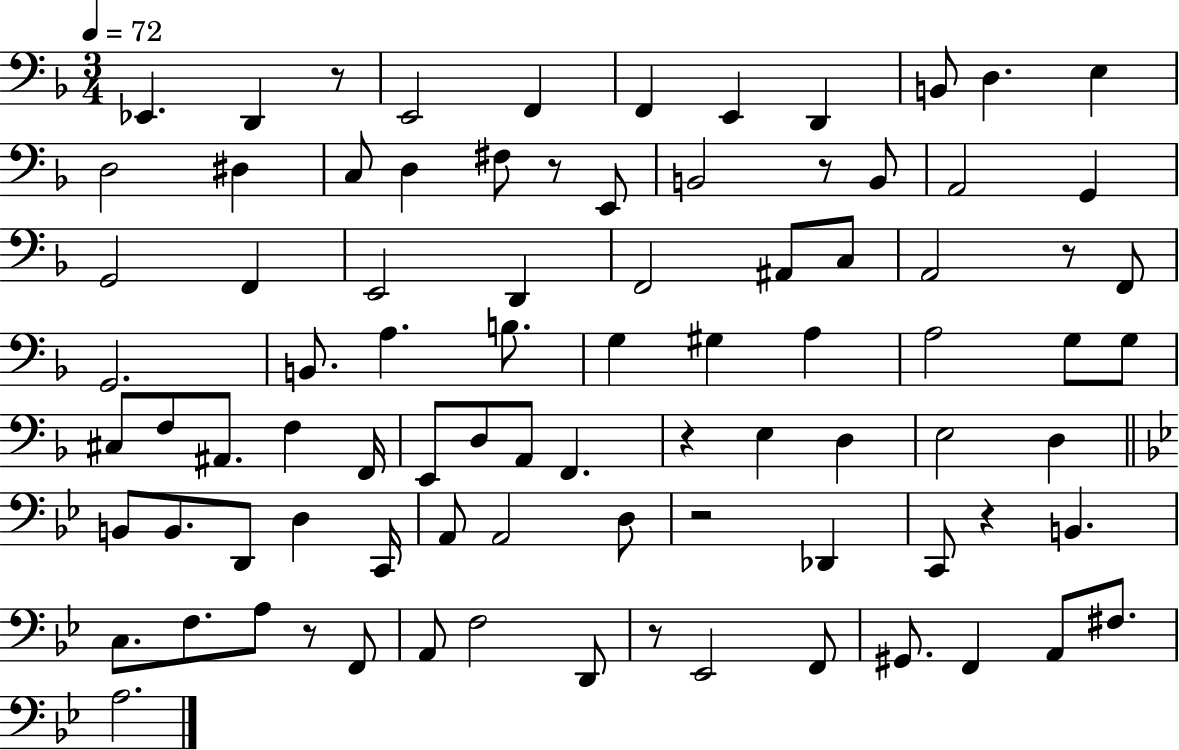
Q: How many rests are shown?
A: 9